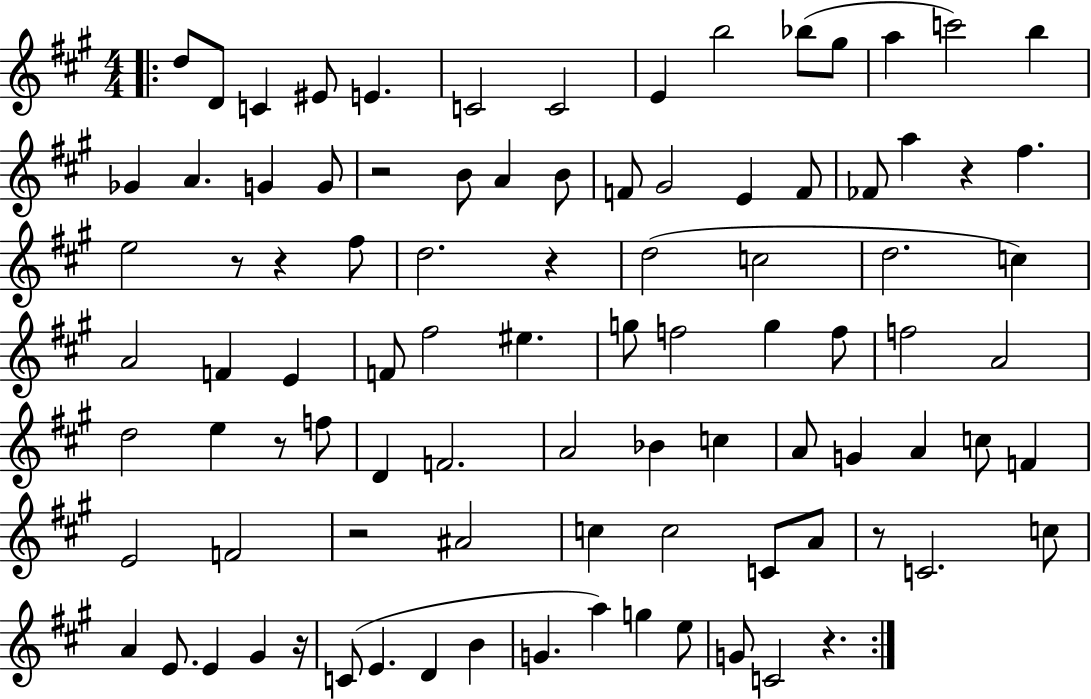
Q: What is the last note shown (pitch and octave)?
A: C4